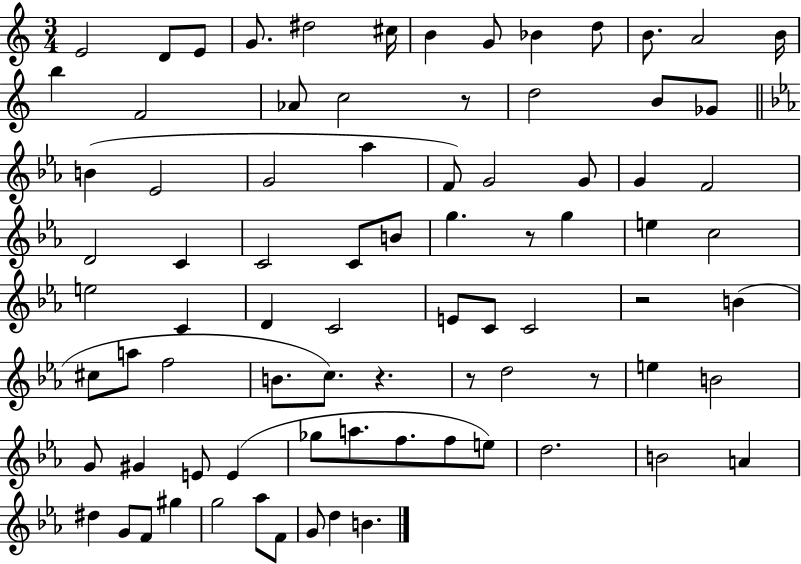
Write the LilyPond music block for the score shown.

{
  \clef treble
  \numericTimeSignature
  \time 3/4
  \key c \major
  e'2 d'8 e'8 | g'8. dis''2 cis''16 | b'4 g'8 bes'4 d''8 | b'8. a'2 b'16 | \break b''4 f'2 | aes'8 c''2 r8 | d''2 b'8 ges'8 | \bar "||" \break \key c \minor b'4( ees'2 | g'2 aes''4 | f'8) g'2 g'8 | g'4 f'2 | \break d'2 c'4 | c'2 c'8 b'8 | g''4. r8 g''4 | e''4 c''2 | \break e''2 c'4 | d'4 c'2 | e'8 c'8 c'2 | r2 b'4( | \break cis''8 a''8 f''2 | b'8. c''8.) r4. | r8 d''2 r8 | e''4 b'2 | \break g'8 gis'4 e'8 e'4( | ges''8 a''8. f''8. f''8 e''8) | d''2. | b'2 a'4 | \break dis''4 g'8 f'8 gis''4 | g''2 aes''8 f'8 | g'8 d''4 b'4. | \bar "|."
}